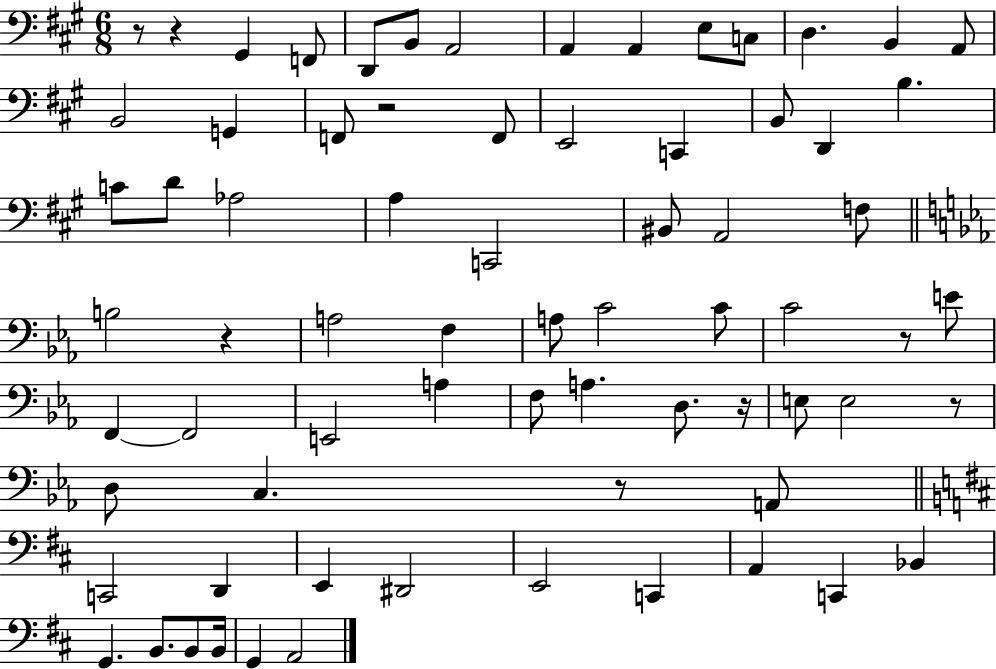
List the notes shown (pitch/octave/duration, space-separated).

R/e R/q G#2/q F2/e D2/e B2/e A2/h A2/q A2/q E3/e C3/e D3/q. B2/q A2/e B2/h G2/q F2/e R/h F2/e E2/h C2/q B2/e D2/q B3/q. C4/e D4/e Ab3/h A3/q C2/h B#2/e A2/h F3/e B3/h R/q A3/h F3/q A3/e C4/h C4/e C4/h R/e E4/e F2/q F2/h E2/h A3/q F3/e A3/q. D3/e. R/s E3/e E3/h R/e D3/e C3/q. R/e A2/e C2/h D2/q E2/q D#2/h E2/h C2/q A2/q C2/q Bb2/q G2/q. B2/e. B2/e B2/s G2/q A2/h